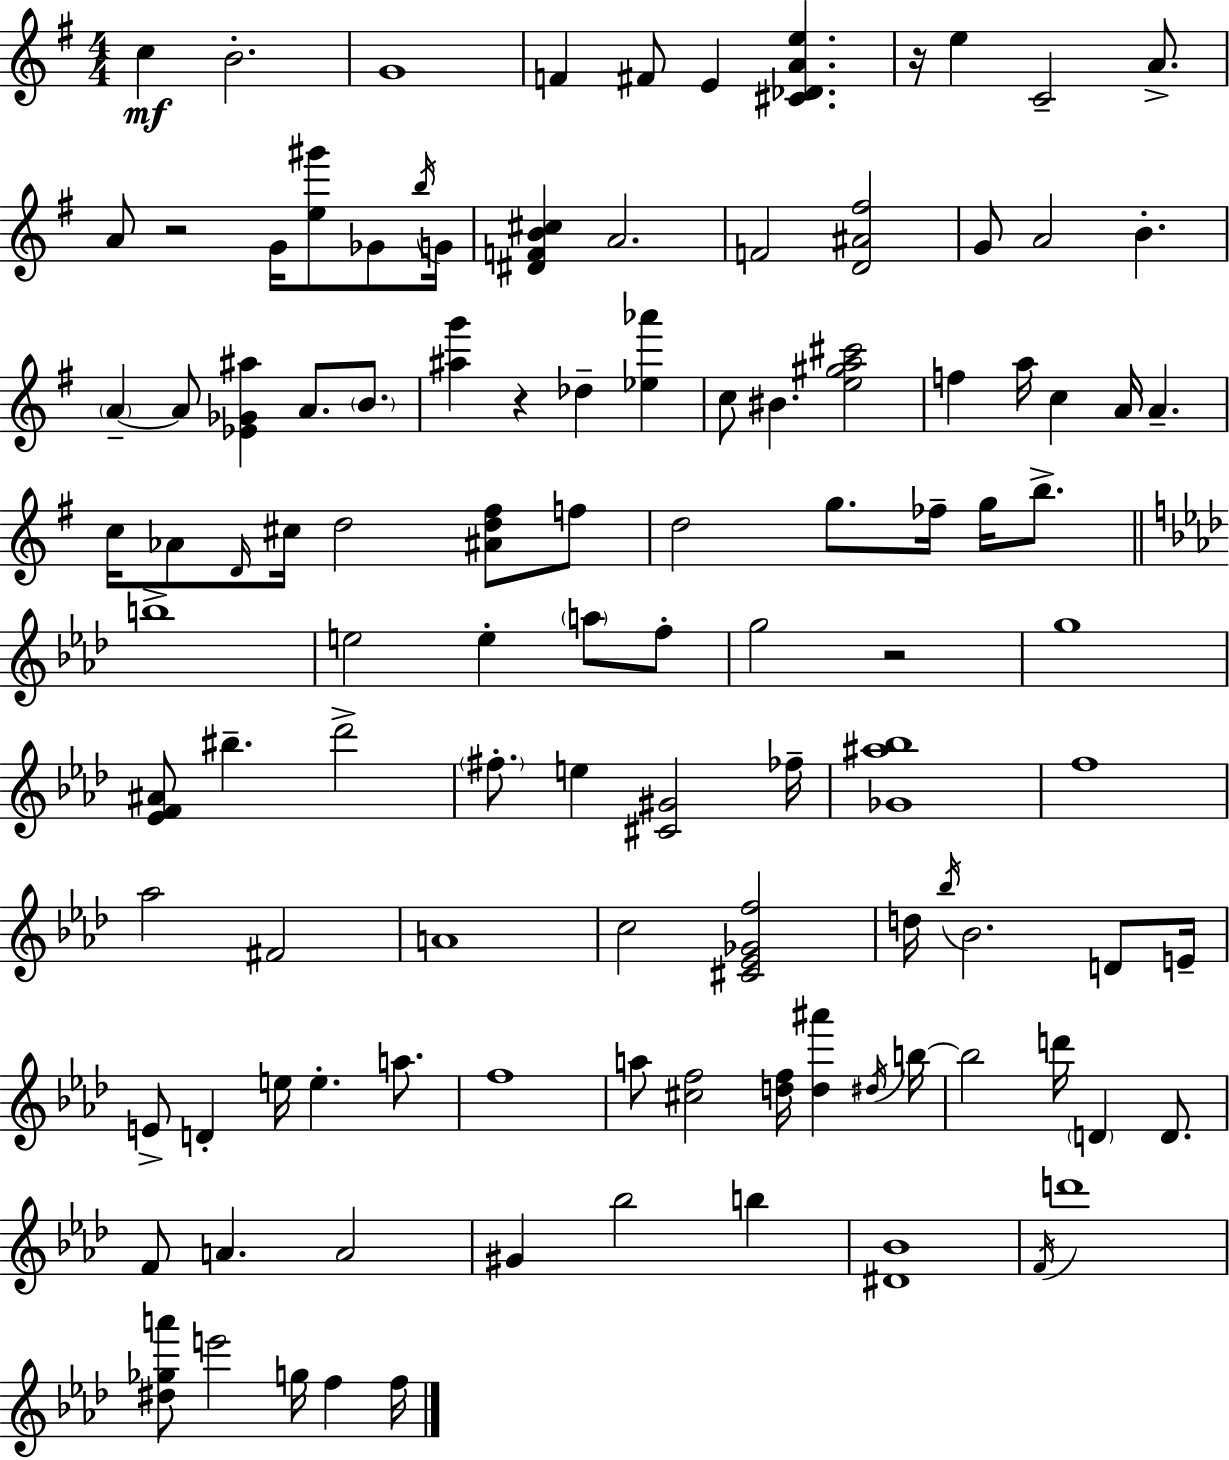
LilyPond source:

{
  \clef treble
  \numericTimeSignature
  \time 4/4
  \key e \minor
  c''4\mf b'2.-. | g'1 | f'4 fis'8 e'4 <cis' des' a' e''>4. | r16 e''4 c'2-- a'8.-> | \break a'8 r2 g'16 <e'' gis'''>8 ges'8 \acciaccatura { b''16 } g'16 | <dis' f' b' cis''>4 a'2. | f'2 <d' ais' fis''>2 | g'8 a'2 b'4.-. | \break \parenthesize a'4--~ a'8 <ees' ges' ais''>4 a'8. \parenthesize b'8. | <ais'' g'''>4 r4 des''4-- <ees'' aes'''>4 | c''8 bis'4. <e'' gis'' a'' cis'''>2 | f''4 a''16 c''4 a'16 a'4.-- | \break c''16 aes'8 \grace { d'16 } cis''16 d''2 <ais' d'' fis''>8 f''8 | d''2 g''8. fes''16-- g''16 b''8.-> | \bar "||" \break \key f \minor b''1-> | e''2 e''4-. \parenthesize a''8 f''8-. | g''2 r2 | g''1 | \break <ees' f' ais'>8 bis''4.-- des'''2-> | \parenthesize fis''8.-. e''4 <cis' gis'>2 fes''16-- | <ges' ais'' bes''>1 | f''1 | \break aes''2 fis'2 | a'1 | c''2 <cis' ees' ges' f''>2 | d''16 \acciaccatura { bes''16 } bes'2. d'8 e'16-- | \break e'8-> d'4-. e''16 e''4.-. a''8. | f''1 | a''8 <cis'' f''>2 <d'' f''>16 <d'' ais'''>4 \acciaccatura { dis''16 } b''16~ | b''2 d'''16 \parenthesize d'4 d'8. | \break f'8 a'4. a'2 | gis'4 bes''2 b''4 | <dis' bes'>1 | \acciaccatura { f'16 } d'''1 | \break <dis'' ges'' a'''>8 e'''2 g''16 f''4 f''16 | \bar "|."
}